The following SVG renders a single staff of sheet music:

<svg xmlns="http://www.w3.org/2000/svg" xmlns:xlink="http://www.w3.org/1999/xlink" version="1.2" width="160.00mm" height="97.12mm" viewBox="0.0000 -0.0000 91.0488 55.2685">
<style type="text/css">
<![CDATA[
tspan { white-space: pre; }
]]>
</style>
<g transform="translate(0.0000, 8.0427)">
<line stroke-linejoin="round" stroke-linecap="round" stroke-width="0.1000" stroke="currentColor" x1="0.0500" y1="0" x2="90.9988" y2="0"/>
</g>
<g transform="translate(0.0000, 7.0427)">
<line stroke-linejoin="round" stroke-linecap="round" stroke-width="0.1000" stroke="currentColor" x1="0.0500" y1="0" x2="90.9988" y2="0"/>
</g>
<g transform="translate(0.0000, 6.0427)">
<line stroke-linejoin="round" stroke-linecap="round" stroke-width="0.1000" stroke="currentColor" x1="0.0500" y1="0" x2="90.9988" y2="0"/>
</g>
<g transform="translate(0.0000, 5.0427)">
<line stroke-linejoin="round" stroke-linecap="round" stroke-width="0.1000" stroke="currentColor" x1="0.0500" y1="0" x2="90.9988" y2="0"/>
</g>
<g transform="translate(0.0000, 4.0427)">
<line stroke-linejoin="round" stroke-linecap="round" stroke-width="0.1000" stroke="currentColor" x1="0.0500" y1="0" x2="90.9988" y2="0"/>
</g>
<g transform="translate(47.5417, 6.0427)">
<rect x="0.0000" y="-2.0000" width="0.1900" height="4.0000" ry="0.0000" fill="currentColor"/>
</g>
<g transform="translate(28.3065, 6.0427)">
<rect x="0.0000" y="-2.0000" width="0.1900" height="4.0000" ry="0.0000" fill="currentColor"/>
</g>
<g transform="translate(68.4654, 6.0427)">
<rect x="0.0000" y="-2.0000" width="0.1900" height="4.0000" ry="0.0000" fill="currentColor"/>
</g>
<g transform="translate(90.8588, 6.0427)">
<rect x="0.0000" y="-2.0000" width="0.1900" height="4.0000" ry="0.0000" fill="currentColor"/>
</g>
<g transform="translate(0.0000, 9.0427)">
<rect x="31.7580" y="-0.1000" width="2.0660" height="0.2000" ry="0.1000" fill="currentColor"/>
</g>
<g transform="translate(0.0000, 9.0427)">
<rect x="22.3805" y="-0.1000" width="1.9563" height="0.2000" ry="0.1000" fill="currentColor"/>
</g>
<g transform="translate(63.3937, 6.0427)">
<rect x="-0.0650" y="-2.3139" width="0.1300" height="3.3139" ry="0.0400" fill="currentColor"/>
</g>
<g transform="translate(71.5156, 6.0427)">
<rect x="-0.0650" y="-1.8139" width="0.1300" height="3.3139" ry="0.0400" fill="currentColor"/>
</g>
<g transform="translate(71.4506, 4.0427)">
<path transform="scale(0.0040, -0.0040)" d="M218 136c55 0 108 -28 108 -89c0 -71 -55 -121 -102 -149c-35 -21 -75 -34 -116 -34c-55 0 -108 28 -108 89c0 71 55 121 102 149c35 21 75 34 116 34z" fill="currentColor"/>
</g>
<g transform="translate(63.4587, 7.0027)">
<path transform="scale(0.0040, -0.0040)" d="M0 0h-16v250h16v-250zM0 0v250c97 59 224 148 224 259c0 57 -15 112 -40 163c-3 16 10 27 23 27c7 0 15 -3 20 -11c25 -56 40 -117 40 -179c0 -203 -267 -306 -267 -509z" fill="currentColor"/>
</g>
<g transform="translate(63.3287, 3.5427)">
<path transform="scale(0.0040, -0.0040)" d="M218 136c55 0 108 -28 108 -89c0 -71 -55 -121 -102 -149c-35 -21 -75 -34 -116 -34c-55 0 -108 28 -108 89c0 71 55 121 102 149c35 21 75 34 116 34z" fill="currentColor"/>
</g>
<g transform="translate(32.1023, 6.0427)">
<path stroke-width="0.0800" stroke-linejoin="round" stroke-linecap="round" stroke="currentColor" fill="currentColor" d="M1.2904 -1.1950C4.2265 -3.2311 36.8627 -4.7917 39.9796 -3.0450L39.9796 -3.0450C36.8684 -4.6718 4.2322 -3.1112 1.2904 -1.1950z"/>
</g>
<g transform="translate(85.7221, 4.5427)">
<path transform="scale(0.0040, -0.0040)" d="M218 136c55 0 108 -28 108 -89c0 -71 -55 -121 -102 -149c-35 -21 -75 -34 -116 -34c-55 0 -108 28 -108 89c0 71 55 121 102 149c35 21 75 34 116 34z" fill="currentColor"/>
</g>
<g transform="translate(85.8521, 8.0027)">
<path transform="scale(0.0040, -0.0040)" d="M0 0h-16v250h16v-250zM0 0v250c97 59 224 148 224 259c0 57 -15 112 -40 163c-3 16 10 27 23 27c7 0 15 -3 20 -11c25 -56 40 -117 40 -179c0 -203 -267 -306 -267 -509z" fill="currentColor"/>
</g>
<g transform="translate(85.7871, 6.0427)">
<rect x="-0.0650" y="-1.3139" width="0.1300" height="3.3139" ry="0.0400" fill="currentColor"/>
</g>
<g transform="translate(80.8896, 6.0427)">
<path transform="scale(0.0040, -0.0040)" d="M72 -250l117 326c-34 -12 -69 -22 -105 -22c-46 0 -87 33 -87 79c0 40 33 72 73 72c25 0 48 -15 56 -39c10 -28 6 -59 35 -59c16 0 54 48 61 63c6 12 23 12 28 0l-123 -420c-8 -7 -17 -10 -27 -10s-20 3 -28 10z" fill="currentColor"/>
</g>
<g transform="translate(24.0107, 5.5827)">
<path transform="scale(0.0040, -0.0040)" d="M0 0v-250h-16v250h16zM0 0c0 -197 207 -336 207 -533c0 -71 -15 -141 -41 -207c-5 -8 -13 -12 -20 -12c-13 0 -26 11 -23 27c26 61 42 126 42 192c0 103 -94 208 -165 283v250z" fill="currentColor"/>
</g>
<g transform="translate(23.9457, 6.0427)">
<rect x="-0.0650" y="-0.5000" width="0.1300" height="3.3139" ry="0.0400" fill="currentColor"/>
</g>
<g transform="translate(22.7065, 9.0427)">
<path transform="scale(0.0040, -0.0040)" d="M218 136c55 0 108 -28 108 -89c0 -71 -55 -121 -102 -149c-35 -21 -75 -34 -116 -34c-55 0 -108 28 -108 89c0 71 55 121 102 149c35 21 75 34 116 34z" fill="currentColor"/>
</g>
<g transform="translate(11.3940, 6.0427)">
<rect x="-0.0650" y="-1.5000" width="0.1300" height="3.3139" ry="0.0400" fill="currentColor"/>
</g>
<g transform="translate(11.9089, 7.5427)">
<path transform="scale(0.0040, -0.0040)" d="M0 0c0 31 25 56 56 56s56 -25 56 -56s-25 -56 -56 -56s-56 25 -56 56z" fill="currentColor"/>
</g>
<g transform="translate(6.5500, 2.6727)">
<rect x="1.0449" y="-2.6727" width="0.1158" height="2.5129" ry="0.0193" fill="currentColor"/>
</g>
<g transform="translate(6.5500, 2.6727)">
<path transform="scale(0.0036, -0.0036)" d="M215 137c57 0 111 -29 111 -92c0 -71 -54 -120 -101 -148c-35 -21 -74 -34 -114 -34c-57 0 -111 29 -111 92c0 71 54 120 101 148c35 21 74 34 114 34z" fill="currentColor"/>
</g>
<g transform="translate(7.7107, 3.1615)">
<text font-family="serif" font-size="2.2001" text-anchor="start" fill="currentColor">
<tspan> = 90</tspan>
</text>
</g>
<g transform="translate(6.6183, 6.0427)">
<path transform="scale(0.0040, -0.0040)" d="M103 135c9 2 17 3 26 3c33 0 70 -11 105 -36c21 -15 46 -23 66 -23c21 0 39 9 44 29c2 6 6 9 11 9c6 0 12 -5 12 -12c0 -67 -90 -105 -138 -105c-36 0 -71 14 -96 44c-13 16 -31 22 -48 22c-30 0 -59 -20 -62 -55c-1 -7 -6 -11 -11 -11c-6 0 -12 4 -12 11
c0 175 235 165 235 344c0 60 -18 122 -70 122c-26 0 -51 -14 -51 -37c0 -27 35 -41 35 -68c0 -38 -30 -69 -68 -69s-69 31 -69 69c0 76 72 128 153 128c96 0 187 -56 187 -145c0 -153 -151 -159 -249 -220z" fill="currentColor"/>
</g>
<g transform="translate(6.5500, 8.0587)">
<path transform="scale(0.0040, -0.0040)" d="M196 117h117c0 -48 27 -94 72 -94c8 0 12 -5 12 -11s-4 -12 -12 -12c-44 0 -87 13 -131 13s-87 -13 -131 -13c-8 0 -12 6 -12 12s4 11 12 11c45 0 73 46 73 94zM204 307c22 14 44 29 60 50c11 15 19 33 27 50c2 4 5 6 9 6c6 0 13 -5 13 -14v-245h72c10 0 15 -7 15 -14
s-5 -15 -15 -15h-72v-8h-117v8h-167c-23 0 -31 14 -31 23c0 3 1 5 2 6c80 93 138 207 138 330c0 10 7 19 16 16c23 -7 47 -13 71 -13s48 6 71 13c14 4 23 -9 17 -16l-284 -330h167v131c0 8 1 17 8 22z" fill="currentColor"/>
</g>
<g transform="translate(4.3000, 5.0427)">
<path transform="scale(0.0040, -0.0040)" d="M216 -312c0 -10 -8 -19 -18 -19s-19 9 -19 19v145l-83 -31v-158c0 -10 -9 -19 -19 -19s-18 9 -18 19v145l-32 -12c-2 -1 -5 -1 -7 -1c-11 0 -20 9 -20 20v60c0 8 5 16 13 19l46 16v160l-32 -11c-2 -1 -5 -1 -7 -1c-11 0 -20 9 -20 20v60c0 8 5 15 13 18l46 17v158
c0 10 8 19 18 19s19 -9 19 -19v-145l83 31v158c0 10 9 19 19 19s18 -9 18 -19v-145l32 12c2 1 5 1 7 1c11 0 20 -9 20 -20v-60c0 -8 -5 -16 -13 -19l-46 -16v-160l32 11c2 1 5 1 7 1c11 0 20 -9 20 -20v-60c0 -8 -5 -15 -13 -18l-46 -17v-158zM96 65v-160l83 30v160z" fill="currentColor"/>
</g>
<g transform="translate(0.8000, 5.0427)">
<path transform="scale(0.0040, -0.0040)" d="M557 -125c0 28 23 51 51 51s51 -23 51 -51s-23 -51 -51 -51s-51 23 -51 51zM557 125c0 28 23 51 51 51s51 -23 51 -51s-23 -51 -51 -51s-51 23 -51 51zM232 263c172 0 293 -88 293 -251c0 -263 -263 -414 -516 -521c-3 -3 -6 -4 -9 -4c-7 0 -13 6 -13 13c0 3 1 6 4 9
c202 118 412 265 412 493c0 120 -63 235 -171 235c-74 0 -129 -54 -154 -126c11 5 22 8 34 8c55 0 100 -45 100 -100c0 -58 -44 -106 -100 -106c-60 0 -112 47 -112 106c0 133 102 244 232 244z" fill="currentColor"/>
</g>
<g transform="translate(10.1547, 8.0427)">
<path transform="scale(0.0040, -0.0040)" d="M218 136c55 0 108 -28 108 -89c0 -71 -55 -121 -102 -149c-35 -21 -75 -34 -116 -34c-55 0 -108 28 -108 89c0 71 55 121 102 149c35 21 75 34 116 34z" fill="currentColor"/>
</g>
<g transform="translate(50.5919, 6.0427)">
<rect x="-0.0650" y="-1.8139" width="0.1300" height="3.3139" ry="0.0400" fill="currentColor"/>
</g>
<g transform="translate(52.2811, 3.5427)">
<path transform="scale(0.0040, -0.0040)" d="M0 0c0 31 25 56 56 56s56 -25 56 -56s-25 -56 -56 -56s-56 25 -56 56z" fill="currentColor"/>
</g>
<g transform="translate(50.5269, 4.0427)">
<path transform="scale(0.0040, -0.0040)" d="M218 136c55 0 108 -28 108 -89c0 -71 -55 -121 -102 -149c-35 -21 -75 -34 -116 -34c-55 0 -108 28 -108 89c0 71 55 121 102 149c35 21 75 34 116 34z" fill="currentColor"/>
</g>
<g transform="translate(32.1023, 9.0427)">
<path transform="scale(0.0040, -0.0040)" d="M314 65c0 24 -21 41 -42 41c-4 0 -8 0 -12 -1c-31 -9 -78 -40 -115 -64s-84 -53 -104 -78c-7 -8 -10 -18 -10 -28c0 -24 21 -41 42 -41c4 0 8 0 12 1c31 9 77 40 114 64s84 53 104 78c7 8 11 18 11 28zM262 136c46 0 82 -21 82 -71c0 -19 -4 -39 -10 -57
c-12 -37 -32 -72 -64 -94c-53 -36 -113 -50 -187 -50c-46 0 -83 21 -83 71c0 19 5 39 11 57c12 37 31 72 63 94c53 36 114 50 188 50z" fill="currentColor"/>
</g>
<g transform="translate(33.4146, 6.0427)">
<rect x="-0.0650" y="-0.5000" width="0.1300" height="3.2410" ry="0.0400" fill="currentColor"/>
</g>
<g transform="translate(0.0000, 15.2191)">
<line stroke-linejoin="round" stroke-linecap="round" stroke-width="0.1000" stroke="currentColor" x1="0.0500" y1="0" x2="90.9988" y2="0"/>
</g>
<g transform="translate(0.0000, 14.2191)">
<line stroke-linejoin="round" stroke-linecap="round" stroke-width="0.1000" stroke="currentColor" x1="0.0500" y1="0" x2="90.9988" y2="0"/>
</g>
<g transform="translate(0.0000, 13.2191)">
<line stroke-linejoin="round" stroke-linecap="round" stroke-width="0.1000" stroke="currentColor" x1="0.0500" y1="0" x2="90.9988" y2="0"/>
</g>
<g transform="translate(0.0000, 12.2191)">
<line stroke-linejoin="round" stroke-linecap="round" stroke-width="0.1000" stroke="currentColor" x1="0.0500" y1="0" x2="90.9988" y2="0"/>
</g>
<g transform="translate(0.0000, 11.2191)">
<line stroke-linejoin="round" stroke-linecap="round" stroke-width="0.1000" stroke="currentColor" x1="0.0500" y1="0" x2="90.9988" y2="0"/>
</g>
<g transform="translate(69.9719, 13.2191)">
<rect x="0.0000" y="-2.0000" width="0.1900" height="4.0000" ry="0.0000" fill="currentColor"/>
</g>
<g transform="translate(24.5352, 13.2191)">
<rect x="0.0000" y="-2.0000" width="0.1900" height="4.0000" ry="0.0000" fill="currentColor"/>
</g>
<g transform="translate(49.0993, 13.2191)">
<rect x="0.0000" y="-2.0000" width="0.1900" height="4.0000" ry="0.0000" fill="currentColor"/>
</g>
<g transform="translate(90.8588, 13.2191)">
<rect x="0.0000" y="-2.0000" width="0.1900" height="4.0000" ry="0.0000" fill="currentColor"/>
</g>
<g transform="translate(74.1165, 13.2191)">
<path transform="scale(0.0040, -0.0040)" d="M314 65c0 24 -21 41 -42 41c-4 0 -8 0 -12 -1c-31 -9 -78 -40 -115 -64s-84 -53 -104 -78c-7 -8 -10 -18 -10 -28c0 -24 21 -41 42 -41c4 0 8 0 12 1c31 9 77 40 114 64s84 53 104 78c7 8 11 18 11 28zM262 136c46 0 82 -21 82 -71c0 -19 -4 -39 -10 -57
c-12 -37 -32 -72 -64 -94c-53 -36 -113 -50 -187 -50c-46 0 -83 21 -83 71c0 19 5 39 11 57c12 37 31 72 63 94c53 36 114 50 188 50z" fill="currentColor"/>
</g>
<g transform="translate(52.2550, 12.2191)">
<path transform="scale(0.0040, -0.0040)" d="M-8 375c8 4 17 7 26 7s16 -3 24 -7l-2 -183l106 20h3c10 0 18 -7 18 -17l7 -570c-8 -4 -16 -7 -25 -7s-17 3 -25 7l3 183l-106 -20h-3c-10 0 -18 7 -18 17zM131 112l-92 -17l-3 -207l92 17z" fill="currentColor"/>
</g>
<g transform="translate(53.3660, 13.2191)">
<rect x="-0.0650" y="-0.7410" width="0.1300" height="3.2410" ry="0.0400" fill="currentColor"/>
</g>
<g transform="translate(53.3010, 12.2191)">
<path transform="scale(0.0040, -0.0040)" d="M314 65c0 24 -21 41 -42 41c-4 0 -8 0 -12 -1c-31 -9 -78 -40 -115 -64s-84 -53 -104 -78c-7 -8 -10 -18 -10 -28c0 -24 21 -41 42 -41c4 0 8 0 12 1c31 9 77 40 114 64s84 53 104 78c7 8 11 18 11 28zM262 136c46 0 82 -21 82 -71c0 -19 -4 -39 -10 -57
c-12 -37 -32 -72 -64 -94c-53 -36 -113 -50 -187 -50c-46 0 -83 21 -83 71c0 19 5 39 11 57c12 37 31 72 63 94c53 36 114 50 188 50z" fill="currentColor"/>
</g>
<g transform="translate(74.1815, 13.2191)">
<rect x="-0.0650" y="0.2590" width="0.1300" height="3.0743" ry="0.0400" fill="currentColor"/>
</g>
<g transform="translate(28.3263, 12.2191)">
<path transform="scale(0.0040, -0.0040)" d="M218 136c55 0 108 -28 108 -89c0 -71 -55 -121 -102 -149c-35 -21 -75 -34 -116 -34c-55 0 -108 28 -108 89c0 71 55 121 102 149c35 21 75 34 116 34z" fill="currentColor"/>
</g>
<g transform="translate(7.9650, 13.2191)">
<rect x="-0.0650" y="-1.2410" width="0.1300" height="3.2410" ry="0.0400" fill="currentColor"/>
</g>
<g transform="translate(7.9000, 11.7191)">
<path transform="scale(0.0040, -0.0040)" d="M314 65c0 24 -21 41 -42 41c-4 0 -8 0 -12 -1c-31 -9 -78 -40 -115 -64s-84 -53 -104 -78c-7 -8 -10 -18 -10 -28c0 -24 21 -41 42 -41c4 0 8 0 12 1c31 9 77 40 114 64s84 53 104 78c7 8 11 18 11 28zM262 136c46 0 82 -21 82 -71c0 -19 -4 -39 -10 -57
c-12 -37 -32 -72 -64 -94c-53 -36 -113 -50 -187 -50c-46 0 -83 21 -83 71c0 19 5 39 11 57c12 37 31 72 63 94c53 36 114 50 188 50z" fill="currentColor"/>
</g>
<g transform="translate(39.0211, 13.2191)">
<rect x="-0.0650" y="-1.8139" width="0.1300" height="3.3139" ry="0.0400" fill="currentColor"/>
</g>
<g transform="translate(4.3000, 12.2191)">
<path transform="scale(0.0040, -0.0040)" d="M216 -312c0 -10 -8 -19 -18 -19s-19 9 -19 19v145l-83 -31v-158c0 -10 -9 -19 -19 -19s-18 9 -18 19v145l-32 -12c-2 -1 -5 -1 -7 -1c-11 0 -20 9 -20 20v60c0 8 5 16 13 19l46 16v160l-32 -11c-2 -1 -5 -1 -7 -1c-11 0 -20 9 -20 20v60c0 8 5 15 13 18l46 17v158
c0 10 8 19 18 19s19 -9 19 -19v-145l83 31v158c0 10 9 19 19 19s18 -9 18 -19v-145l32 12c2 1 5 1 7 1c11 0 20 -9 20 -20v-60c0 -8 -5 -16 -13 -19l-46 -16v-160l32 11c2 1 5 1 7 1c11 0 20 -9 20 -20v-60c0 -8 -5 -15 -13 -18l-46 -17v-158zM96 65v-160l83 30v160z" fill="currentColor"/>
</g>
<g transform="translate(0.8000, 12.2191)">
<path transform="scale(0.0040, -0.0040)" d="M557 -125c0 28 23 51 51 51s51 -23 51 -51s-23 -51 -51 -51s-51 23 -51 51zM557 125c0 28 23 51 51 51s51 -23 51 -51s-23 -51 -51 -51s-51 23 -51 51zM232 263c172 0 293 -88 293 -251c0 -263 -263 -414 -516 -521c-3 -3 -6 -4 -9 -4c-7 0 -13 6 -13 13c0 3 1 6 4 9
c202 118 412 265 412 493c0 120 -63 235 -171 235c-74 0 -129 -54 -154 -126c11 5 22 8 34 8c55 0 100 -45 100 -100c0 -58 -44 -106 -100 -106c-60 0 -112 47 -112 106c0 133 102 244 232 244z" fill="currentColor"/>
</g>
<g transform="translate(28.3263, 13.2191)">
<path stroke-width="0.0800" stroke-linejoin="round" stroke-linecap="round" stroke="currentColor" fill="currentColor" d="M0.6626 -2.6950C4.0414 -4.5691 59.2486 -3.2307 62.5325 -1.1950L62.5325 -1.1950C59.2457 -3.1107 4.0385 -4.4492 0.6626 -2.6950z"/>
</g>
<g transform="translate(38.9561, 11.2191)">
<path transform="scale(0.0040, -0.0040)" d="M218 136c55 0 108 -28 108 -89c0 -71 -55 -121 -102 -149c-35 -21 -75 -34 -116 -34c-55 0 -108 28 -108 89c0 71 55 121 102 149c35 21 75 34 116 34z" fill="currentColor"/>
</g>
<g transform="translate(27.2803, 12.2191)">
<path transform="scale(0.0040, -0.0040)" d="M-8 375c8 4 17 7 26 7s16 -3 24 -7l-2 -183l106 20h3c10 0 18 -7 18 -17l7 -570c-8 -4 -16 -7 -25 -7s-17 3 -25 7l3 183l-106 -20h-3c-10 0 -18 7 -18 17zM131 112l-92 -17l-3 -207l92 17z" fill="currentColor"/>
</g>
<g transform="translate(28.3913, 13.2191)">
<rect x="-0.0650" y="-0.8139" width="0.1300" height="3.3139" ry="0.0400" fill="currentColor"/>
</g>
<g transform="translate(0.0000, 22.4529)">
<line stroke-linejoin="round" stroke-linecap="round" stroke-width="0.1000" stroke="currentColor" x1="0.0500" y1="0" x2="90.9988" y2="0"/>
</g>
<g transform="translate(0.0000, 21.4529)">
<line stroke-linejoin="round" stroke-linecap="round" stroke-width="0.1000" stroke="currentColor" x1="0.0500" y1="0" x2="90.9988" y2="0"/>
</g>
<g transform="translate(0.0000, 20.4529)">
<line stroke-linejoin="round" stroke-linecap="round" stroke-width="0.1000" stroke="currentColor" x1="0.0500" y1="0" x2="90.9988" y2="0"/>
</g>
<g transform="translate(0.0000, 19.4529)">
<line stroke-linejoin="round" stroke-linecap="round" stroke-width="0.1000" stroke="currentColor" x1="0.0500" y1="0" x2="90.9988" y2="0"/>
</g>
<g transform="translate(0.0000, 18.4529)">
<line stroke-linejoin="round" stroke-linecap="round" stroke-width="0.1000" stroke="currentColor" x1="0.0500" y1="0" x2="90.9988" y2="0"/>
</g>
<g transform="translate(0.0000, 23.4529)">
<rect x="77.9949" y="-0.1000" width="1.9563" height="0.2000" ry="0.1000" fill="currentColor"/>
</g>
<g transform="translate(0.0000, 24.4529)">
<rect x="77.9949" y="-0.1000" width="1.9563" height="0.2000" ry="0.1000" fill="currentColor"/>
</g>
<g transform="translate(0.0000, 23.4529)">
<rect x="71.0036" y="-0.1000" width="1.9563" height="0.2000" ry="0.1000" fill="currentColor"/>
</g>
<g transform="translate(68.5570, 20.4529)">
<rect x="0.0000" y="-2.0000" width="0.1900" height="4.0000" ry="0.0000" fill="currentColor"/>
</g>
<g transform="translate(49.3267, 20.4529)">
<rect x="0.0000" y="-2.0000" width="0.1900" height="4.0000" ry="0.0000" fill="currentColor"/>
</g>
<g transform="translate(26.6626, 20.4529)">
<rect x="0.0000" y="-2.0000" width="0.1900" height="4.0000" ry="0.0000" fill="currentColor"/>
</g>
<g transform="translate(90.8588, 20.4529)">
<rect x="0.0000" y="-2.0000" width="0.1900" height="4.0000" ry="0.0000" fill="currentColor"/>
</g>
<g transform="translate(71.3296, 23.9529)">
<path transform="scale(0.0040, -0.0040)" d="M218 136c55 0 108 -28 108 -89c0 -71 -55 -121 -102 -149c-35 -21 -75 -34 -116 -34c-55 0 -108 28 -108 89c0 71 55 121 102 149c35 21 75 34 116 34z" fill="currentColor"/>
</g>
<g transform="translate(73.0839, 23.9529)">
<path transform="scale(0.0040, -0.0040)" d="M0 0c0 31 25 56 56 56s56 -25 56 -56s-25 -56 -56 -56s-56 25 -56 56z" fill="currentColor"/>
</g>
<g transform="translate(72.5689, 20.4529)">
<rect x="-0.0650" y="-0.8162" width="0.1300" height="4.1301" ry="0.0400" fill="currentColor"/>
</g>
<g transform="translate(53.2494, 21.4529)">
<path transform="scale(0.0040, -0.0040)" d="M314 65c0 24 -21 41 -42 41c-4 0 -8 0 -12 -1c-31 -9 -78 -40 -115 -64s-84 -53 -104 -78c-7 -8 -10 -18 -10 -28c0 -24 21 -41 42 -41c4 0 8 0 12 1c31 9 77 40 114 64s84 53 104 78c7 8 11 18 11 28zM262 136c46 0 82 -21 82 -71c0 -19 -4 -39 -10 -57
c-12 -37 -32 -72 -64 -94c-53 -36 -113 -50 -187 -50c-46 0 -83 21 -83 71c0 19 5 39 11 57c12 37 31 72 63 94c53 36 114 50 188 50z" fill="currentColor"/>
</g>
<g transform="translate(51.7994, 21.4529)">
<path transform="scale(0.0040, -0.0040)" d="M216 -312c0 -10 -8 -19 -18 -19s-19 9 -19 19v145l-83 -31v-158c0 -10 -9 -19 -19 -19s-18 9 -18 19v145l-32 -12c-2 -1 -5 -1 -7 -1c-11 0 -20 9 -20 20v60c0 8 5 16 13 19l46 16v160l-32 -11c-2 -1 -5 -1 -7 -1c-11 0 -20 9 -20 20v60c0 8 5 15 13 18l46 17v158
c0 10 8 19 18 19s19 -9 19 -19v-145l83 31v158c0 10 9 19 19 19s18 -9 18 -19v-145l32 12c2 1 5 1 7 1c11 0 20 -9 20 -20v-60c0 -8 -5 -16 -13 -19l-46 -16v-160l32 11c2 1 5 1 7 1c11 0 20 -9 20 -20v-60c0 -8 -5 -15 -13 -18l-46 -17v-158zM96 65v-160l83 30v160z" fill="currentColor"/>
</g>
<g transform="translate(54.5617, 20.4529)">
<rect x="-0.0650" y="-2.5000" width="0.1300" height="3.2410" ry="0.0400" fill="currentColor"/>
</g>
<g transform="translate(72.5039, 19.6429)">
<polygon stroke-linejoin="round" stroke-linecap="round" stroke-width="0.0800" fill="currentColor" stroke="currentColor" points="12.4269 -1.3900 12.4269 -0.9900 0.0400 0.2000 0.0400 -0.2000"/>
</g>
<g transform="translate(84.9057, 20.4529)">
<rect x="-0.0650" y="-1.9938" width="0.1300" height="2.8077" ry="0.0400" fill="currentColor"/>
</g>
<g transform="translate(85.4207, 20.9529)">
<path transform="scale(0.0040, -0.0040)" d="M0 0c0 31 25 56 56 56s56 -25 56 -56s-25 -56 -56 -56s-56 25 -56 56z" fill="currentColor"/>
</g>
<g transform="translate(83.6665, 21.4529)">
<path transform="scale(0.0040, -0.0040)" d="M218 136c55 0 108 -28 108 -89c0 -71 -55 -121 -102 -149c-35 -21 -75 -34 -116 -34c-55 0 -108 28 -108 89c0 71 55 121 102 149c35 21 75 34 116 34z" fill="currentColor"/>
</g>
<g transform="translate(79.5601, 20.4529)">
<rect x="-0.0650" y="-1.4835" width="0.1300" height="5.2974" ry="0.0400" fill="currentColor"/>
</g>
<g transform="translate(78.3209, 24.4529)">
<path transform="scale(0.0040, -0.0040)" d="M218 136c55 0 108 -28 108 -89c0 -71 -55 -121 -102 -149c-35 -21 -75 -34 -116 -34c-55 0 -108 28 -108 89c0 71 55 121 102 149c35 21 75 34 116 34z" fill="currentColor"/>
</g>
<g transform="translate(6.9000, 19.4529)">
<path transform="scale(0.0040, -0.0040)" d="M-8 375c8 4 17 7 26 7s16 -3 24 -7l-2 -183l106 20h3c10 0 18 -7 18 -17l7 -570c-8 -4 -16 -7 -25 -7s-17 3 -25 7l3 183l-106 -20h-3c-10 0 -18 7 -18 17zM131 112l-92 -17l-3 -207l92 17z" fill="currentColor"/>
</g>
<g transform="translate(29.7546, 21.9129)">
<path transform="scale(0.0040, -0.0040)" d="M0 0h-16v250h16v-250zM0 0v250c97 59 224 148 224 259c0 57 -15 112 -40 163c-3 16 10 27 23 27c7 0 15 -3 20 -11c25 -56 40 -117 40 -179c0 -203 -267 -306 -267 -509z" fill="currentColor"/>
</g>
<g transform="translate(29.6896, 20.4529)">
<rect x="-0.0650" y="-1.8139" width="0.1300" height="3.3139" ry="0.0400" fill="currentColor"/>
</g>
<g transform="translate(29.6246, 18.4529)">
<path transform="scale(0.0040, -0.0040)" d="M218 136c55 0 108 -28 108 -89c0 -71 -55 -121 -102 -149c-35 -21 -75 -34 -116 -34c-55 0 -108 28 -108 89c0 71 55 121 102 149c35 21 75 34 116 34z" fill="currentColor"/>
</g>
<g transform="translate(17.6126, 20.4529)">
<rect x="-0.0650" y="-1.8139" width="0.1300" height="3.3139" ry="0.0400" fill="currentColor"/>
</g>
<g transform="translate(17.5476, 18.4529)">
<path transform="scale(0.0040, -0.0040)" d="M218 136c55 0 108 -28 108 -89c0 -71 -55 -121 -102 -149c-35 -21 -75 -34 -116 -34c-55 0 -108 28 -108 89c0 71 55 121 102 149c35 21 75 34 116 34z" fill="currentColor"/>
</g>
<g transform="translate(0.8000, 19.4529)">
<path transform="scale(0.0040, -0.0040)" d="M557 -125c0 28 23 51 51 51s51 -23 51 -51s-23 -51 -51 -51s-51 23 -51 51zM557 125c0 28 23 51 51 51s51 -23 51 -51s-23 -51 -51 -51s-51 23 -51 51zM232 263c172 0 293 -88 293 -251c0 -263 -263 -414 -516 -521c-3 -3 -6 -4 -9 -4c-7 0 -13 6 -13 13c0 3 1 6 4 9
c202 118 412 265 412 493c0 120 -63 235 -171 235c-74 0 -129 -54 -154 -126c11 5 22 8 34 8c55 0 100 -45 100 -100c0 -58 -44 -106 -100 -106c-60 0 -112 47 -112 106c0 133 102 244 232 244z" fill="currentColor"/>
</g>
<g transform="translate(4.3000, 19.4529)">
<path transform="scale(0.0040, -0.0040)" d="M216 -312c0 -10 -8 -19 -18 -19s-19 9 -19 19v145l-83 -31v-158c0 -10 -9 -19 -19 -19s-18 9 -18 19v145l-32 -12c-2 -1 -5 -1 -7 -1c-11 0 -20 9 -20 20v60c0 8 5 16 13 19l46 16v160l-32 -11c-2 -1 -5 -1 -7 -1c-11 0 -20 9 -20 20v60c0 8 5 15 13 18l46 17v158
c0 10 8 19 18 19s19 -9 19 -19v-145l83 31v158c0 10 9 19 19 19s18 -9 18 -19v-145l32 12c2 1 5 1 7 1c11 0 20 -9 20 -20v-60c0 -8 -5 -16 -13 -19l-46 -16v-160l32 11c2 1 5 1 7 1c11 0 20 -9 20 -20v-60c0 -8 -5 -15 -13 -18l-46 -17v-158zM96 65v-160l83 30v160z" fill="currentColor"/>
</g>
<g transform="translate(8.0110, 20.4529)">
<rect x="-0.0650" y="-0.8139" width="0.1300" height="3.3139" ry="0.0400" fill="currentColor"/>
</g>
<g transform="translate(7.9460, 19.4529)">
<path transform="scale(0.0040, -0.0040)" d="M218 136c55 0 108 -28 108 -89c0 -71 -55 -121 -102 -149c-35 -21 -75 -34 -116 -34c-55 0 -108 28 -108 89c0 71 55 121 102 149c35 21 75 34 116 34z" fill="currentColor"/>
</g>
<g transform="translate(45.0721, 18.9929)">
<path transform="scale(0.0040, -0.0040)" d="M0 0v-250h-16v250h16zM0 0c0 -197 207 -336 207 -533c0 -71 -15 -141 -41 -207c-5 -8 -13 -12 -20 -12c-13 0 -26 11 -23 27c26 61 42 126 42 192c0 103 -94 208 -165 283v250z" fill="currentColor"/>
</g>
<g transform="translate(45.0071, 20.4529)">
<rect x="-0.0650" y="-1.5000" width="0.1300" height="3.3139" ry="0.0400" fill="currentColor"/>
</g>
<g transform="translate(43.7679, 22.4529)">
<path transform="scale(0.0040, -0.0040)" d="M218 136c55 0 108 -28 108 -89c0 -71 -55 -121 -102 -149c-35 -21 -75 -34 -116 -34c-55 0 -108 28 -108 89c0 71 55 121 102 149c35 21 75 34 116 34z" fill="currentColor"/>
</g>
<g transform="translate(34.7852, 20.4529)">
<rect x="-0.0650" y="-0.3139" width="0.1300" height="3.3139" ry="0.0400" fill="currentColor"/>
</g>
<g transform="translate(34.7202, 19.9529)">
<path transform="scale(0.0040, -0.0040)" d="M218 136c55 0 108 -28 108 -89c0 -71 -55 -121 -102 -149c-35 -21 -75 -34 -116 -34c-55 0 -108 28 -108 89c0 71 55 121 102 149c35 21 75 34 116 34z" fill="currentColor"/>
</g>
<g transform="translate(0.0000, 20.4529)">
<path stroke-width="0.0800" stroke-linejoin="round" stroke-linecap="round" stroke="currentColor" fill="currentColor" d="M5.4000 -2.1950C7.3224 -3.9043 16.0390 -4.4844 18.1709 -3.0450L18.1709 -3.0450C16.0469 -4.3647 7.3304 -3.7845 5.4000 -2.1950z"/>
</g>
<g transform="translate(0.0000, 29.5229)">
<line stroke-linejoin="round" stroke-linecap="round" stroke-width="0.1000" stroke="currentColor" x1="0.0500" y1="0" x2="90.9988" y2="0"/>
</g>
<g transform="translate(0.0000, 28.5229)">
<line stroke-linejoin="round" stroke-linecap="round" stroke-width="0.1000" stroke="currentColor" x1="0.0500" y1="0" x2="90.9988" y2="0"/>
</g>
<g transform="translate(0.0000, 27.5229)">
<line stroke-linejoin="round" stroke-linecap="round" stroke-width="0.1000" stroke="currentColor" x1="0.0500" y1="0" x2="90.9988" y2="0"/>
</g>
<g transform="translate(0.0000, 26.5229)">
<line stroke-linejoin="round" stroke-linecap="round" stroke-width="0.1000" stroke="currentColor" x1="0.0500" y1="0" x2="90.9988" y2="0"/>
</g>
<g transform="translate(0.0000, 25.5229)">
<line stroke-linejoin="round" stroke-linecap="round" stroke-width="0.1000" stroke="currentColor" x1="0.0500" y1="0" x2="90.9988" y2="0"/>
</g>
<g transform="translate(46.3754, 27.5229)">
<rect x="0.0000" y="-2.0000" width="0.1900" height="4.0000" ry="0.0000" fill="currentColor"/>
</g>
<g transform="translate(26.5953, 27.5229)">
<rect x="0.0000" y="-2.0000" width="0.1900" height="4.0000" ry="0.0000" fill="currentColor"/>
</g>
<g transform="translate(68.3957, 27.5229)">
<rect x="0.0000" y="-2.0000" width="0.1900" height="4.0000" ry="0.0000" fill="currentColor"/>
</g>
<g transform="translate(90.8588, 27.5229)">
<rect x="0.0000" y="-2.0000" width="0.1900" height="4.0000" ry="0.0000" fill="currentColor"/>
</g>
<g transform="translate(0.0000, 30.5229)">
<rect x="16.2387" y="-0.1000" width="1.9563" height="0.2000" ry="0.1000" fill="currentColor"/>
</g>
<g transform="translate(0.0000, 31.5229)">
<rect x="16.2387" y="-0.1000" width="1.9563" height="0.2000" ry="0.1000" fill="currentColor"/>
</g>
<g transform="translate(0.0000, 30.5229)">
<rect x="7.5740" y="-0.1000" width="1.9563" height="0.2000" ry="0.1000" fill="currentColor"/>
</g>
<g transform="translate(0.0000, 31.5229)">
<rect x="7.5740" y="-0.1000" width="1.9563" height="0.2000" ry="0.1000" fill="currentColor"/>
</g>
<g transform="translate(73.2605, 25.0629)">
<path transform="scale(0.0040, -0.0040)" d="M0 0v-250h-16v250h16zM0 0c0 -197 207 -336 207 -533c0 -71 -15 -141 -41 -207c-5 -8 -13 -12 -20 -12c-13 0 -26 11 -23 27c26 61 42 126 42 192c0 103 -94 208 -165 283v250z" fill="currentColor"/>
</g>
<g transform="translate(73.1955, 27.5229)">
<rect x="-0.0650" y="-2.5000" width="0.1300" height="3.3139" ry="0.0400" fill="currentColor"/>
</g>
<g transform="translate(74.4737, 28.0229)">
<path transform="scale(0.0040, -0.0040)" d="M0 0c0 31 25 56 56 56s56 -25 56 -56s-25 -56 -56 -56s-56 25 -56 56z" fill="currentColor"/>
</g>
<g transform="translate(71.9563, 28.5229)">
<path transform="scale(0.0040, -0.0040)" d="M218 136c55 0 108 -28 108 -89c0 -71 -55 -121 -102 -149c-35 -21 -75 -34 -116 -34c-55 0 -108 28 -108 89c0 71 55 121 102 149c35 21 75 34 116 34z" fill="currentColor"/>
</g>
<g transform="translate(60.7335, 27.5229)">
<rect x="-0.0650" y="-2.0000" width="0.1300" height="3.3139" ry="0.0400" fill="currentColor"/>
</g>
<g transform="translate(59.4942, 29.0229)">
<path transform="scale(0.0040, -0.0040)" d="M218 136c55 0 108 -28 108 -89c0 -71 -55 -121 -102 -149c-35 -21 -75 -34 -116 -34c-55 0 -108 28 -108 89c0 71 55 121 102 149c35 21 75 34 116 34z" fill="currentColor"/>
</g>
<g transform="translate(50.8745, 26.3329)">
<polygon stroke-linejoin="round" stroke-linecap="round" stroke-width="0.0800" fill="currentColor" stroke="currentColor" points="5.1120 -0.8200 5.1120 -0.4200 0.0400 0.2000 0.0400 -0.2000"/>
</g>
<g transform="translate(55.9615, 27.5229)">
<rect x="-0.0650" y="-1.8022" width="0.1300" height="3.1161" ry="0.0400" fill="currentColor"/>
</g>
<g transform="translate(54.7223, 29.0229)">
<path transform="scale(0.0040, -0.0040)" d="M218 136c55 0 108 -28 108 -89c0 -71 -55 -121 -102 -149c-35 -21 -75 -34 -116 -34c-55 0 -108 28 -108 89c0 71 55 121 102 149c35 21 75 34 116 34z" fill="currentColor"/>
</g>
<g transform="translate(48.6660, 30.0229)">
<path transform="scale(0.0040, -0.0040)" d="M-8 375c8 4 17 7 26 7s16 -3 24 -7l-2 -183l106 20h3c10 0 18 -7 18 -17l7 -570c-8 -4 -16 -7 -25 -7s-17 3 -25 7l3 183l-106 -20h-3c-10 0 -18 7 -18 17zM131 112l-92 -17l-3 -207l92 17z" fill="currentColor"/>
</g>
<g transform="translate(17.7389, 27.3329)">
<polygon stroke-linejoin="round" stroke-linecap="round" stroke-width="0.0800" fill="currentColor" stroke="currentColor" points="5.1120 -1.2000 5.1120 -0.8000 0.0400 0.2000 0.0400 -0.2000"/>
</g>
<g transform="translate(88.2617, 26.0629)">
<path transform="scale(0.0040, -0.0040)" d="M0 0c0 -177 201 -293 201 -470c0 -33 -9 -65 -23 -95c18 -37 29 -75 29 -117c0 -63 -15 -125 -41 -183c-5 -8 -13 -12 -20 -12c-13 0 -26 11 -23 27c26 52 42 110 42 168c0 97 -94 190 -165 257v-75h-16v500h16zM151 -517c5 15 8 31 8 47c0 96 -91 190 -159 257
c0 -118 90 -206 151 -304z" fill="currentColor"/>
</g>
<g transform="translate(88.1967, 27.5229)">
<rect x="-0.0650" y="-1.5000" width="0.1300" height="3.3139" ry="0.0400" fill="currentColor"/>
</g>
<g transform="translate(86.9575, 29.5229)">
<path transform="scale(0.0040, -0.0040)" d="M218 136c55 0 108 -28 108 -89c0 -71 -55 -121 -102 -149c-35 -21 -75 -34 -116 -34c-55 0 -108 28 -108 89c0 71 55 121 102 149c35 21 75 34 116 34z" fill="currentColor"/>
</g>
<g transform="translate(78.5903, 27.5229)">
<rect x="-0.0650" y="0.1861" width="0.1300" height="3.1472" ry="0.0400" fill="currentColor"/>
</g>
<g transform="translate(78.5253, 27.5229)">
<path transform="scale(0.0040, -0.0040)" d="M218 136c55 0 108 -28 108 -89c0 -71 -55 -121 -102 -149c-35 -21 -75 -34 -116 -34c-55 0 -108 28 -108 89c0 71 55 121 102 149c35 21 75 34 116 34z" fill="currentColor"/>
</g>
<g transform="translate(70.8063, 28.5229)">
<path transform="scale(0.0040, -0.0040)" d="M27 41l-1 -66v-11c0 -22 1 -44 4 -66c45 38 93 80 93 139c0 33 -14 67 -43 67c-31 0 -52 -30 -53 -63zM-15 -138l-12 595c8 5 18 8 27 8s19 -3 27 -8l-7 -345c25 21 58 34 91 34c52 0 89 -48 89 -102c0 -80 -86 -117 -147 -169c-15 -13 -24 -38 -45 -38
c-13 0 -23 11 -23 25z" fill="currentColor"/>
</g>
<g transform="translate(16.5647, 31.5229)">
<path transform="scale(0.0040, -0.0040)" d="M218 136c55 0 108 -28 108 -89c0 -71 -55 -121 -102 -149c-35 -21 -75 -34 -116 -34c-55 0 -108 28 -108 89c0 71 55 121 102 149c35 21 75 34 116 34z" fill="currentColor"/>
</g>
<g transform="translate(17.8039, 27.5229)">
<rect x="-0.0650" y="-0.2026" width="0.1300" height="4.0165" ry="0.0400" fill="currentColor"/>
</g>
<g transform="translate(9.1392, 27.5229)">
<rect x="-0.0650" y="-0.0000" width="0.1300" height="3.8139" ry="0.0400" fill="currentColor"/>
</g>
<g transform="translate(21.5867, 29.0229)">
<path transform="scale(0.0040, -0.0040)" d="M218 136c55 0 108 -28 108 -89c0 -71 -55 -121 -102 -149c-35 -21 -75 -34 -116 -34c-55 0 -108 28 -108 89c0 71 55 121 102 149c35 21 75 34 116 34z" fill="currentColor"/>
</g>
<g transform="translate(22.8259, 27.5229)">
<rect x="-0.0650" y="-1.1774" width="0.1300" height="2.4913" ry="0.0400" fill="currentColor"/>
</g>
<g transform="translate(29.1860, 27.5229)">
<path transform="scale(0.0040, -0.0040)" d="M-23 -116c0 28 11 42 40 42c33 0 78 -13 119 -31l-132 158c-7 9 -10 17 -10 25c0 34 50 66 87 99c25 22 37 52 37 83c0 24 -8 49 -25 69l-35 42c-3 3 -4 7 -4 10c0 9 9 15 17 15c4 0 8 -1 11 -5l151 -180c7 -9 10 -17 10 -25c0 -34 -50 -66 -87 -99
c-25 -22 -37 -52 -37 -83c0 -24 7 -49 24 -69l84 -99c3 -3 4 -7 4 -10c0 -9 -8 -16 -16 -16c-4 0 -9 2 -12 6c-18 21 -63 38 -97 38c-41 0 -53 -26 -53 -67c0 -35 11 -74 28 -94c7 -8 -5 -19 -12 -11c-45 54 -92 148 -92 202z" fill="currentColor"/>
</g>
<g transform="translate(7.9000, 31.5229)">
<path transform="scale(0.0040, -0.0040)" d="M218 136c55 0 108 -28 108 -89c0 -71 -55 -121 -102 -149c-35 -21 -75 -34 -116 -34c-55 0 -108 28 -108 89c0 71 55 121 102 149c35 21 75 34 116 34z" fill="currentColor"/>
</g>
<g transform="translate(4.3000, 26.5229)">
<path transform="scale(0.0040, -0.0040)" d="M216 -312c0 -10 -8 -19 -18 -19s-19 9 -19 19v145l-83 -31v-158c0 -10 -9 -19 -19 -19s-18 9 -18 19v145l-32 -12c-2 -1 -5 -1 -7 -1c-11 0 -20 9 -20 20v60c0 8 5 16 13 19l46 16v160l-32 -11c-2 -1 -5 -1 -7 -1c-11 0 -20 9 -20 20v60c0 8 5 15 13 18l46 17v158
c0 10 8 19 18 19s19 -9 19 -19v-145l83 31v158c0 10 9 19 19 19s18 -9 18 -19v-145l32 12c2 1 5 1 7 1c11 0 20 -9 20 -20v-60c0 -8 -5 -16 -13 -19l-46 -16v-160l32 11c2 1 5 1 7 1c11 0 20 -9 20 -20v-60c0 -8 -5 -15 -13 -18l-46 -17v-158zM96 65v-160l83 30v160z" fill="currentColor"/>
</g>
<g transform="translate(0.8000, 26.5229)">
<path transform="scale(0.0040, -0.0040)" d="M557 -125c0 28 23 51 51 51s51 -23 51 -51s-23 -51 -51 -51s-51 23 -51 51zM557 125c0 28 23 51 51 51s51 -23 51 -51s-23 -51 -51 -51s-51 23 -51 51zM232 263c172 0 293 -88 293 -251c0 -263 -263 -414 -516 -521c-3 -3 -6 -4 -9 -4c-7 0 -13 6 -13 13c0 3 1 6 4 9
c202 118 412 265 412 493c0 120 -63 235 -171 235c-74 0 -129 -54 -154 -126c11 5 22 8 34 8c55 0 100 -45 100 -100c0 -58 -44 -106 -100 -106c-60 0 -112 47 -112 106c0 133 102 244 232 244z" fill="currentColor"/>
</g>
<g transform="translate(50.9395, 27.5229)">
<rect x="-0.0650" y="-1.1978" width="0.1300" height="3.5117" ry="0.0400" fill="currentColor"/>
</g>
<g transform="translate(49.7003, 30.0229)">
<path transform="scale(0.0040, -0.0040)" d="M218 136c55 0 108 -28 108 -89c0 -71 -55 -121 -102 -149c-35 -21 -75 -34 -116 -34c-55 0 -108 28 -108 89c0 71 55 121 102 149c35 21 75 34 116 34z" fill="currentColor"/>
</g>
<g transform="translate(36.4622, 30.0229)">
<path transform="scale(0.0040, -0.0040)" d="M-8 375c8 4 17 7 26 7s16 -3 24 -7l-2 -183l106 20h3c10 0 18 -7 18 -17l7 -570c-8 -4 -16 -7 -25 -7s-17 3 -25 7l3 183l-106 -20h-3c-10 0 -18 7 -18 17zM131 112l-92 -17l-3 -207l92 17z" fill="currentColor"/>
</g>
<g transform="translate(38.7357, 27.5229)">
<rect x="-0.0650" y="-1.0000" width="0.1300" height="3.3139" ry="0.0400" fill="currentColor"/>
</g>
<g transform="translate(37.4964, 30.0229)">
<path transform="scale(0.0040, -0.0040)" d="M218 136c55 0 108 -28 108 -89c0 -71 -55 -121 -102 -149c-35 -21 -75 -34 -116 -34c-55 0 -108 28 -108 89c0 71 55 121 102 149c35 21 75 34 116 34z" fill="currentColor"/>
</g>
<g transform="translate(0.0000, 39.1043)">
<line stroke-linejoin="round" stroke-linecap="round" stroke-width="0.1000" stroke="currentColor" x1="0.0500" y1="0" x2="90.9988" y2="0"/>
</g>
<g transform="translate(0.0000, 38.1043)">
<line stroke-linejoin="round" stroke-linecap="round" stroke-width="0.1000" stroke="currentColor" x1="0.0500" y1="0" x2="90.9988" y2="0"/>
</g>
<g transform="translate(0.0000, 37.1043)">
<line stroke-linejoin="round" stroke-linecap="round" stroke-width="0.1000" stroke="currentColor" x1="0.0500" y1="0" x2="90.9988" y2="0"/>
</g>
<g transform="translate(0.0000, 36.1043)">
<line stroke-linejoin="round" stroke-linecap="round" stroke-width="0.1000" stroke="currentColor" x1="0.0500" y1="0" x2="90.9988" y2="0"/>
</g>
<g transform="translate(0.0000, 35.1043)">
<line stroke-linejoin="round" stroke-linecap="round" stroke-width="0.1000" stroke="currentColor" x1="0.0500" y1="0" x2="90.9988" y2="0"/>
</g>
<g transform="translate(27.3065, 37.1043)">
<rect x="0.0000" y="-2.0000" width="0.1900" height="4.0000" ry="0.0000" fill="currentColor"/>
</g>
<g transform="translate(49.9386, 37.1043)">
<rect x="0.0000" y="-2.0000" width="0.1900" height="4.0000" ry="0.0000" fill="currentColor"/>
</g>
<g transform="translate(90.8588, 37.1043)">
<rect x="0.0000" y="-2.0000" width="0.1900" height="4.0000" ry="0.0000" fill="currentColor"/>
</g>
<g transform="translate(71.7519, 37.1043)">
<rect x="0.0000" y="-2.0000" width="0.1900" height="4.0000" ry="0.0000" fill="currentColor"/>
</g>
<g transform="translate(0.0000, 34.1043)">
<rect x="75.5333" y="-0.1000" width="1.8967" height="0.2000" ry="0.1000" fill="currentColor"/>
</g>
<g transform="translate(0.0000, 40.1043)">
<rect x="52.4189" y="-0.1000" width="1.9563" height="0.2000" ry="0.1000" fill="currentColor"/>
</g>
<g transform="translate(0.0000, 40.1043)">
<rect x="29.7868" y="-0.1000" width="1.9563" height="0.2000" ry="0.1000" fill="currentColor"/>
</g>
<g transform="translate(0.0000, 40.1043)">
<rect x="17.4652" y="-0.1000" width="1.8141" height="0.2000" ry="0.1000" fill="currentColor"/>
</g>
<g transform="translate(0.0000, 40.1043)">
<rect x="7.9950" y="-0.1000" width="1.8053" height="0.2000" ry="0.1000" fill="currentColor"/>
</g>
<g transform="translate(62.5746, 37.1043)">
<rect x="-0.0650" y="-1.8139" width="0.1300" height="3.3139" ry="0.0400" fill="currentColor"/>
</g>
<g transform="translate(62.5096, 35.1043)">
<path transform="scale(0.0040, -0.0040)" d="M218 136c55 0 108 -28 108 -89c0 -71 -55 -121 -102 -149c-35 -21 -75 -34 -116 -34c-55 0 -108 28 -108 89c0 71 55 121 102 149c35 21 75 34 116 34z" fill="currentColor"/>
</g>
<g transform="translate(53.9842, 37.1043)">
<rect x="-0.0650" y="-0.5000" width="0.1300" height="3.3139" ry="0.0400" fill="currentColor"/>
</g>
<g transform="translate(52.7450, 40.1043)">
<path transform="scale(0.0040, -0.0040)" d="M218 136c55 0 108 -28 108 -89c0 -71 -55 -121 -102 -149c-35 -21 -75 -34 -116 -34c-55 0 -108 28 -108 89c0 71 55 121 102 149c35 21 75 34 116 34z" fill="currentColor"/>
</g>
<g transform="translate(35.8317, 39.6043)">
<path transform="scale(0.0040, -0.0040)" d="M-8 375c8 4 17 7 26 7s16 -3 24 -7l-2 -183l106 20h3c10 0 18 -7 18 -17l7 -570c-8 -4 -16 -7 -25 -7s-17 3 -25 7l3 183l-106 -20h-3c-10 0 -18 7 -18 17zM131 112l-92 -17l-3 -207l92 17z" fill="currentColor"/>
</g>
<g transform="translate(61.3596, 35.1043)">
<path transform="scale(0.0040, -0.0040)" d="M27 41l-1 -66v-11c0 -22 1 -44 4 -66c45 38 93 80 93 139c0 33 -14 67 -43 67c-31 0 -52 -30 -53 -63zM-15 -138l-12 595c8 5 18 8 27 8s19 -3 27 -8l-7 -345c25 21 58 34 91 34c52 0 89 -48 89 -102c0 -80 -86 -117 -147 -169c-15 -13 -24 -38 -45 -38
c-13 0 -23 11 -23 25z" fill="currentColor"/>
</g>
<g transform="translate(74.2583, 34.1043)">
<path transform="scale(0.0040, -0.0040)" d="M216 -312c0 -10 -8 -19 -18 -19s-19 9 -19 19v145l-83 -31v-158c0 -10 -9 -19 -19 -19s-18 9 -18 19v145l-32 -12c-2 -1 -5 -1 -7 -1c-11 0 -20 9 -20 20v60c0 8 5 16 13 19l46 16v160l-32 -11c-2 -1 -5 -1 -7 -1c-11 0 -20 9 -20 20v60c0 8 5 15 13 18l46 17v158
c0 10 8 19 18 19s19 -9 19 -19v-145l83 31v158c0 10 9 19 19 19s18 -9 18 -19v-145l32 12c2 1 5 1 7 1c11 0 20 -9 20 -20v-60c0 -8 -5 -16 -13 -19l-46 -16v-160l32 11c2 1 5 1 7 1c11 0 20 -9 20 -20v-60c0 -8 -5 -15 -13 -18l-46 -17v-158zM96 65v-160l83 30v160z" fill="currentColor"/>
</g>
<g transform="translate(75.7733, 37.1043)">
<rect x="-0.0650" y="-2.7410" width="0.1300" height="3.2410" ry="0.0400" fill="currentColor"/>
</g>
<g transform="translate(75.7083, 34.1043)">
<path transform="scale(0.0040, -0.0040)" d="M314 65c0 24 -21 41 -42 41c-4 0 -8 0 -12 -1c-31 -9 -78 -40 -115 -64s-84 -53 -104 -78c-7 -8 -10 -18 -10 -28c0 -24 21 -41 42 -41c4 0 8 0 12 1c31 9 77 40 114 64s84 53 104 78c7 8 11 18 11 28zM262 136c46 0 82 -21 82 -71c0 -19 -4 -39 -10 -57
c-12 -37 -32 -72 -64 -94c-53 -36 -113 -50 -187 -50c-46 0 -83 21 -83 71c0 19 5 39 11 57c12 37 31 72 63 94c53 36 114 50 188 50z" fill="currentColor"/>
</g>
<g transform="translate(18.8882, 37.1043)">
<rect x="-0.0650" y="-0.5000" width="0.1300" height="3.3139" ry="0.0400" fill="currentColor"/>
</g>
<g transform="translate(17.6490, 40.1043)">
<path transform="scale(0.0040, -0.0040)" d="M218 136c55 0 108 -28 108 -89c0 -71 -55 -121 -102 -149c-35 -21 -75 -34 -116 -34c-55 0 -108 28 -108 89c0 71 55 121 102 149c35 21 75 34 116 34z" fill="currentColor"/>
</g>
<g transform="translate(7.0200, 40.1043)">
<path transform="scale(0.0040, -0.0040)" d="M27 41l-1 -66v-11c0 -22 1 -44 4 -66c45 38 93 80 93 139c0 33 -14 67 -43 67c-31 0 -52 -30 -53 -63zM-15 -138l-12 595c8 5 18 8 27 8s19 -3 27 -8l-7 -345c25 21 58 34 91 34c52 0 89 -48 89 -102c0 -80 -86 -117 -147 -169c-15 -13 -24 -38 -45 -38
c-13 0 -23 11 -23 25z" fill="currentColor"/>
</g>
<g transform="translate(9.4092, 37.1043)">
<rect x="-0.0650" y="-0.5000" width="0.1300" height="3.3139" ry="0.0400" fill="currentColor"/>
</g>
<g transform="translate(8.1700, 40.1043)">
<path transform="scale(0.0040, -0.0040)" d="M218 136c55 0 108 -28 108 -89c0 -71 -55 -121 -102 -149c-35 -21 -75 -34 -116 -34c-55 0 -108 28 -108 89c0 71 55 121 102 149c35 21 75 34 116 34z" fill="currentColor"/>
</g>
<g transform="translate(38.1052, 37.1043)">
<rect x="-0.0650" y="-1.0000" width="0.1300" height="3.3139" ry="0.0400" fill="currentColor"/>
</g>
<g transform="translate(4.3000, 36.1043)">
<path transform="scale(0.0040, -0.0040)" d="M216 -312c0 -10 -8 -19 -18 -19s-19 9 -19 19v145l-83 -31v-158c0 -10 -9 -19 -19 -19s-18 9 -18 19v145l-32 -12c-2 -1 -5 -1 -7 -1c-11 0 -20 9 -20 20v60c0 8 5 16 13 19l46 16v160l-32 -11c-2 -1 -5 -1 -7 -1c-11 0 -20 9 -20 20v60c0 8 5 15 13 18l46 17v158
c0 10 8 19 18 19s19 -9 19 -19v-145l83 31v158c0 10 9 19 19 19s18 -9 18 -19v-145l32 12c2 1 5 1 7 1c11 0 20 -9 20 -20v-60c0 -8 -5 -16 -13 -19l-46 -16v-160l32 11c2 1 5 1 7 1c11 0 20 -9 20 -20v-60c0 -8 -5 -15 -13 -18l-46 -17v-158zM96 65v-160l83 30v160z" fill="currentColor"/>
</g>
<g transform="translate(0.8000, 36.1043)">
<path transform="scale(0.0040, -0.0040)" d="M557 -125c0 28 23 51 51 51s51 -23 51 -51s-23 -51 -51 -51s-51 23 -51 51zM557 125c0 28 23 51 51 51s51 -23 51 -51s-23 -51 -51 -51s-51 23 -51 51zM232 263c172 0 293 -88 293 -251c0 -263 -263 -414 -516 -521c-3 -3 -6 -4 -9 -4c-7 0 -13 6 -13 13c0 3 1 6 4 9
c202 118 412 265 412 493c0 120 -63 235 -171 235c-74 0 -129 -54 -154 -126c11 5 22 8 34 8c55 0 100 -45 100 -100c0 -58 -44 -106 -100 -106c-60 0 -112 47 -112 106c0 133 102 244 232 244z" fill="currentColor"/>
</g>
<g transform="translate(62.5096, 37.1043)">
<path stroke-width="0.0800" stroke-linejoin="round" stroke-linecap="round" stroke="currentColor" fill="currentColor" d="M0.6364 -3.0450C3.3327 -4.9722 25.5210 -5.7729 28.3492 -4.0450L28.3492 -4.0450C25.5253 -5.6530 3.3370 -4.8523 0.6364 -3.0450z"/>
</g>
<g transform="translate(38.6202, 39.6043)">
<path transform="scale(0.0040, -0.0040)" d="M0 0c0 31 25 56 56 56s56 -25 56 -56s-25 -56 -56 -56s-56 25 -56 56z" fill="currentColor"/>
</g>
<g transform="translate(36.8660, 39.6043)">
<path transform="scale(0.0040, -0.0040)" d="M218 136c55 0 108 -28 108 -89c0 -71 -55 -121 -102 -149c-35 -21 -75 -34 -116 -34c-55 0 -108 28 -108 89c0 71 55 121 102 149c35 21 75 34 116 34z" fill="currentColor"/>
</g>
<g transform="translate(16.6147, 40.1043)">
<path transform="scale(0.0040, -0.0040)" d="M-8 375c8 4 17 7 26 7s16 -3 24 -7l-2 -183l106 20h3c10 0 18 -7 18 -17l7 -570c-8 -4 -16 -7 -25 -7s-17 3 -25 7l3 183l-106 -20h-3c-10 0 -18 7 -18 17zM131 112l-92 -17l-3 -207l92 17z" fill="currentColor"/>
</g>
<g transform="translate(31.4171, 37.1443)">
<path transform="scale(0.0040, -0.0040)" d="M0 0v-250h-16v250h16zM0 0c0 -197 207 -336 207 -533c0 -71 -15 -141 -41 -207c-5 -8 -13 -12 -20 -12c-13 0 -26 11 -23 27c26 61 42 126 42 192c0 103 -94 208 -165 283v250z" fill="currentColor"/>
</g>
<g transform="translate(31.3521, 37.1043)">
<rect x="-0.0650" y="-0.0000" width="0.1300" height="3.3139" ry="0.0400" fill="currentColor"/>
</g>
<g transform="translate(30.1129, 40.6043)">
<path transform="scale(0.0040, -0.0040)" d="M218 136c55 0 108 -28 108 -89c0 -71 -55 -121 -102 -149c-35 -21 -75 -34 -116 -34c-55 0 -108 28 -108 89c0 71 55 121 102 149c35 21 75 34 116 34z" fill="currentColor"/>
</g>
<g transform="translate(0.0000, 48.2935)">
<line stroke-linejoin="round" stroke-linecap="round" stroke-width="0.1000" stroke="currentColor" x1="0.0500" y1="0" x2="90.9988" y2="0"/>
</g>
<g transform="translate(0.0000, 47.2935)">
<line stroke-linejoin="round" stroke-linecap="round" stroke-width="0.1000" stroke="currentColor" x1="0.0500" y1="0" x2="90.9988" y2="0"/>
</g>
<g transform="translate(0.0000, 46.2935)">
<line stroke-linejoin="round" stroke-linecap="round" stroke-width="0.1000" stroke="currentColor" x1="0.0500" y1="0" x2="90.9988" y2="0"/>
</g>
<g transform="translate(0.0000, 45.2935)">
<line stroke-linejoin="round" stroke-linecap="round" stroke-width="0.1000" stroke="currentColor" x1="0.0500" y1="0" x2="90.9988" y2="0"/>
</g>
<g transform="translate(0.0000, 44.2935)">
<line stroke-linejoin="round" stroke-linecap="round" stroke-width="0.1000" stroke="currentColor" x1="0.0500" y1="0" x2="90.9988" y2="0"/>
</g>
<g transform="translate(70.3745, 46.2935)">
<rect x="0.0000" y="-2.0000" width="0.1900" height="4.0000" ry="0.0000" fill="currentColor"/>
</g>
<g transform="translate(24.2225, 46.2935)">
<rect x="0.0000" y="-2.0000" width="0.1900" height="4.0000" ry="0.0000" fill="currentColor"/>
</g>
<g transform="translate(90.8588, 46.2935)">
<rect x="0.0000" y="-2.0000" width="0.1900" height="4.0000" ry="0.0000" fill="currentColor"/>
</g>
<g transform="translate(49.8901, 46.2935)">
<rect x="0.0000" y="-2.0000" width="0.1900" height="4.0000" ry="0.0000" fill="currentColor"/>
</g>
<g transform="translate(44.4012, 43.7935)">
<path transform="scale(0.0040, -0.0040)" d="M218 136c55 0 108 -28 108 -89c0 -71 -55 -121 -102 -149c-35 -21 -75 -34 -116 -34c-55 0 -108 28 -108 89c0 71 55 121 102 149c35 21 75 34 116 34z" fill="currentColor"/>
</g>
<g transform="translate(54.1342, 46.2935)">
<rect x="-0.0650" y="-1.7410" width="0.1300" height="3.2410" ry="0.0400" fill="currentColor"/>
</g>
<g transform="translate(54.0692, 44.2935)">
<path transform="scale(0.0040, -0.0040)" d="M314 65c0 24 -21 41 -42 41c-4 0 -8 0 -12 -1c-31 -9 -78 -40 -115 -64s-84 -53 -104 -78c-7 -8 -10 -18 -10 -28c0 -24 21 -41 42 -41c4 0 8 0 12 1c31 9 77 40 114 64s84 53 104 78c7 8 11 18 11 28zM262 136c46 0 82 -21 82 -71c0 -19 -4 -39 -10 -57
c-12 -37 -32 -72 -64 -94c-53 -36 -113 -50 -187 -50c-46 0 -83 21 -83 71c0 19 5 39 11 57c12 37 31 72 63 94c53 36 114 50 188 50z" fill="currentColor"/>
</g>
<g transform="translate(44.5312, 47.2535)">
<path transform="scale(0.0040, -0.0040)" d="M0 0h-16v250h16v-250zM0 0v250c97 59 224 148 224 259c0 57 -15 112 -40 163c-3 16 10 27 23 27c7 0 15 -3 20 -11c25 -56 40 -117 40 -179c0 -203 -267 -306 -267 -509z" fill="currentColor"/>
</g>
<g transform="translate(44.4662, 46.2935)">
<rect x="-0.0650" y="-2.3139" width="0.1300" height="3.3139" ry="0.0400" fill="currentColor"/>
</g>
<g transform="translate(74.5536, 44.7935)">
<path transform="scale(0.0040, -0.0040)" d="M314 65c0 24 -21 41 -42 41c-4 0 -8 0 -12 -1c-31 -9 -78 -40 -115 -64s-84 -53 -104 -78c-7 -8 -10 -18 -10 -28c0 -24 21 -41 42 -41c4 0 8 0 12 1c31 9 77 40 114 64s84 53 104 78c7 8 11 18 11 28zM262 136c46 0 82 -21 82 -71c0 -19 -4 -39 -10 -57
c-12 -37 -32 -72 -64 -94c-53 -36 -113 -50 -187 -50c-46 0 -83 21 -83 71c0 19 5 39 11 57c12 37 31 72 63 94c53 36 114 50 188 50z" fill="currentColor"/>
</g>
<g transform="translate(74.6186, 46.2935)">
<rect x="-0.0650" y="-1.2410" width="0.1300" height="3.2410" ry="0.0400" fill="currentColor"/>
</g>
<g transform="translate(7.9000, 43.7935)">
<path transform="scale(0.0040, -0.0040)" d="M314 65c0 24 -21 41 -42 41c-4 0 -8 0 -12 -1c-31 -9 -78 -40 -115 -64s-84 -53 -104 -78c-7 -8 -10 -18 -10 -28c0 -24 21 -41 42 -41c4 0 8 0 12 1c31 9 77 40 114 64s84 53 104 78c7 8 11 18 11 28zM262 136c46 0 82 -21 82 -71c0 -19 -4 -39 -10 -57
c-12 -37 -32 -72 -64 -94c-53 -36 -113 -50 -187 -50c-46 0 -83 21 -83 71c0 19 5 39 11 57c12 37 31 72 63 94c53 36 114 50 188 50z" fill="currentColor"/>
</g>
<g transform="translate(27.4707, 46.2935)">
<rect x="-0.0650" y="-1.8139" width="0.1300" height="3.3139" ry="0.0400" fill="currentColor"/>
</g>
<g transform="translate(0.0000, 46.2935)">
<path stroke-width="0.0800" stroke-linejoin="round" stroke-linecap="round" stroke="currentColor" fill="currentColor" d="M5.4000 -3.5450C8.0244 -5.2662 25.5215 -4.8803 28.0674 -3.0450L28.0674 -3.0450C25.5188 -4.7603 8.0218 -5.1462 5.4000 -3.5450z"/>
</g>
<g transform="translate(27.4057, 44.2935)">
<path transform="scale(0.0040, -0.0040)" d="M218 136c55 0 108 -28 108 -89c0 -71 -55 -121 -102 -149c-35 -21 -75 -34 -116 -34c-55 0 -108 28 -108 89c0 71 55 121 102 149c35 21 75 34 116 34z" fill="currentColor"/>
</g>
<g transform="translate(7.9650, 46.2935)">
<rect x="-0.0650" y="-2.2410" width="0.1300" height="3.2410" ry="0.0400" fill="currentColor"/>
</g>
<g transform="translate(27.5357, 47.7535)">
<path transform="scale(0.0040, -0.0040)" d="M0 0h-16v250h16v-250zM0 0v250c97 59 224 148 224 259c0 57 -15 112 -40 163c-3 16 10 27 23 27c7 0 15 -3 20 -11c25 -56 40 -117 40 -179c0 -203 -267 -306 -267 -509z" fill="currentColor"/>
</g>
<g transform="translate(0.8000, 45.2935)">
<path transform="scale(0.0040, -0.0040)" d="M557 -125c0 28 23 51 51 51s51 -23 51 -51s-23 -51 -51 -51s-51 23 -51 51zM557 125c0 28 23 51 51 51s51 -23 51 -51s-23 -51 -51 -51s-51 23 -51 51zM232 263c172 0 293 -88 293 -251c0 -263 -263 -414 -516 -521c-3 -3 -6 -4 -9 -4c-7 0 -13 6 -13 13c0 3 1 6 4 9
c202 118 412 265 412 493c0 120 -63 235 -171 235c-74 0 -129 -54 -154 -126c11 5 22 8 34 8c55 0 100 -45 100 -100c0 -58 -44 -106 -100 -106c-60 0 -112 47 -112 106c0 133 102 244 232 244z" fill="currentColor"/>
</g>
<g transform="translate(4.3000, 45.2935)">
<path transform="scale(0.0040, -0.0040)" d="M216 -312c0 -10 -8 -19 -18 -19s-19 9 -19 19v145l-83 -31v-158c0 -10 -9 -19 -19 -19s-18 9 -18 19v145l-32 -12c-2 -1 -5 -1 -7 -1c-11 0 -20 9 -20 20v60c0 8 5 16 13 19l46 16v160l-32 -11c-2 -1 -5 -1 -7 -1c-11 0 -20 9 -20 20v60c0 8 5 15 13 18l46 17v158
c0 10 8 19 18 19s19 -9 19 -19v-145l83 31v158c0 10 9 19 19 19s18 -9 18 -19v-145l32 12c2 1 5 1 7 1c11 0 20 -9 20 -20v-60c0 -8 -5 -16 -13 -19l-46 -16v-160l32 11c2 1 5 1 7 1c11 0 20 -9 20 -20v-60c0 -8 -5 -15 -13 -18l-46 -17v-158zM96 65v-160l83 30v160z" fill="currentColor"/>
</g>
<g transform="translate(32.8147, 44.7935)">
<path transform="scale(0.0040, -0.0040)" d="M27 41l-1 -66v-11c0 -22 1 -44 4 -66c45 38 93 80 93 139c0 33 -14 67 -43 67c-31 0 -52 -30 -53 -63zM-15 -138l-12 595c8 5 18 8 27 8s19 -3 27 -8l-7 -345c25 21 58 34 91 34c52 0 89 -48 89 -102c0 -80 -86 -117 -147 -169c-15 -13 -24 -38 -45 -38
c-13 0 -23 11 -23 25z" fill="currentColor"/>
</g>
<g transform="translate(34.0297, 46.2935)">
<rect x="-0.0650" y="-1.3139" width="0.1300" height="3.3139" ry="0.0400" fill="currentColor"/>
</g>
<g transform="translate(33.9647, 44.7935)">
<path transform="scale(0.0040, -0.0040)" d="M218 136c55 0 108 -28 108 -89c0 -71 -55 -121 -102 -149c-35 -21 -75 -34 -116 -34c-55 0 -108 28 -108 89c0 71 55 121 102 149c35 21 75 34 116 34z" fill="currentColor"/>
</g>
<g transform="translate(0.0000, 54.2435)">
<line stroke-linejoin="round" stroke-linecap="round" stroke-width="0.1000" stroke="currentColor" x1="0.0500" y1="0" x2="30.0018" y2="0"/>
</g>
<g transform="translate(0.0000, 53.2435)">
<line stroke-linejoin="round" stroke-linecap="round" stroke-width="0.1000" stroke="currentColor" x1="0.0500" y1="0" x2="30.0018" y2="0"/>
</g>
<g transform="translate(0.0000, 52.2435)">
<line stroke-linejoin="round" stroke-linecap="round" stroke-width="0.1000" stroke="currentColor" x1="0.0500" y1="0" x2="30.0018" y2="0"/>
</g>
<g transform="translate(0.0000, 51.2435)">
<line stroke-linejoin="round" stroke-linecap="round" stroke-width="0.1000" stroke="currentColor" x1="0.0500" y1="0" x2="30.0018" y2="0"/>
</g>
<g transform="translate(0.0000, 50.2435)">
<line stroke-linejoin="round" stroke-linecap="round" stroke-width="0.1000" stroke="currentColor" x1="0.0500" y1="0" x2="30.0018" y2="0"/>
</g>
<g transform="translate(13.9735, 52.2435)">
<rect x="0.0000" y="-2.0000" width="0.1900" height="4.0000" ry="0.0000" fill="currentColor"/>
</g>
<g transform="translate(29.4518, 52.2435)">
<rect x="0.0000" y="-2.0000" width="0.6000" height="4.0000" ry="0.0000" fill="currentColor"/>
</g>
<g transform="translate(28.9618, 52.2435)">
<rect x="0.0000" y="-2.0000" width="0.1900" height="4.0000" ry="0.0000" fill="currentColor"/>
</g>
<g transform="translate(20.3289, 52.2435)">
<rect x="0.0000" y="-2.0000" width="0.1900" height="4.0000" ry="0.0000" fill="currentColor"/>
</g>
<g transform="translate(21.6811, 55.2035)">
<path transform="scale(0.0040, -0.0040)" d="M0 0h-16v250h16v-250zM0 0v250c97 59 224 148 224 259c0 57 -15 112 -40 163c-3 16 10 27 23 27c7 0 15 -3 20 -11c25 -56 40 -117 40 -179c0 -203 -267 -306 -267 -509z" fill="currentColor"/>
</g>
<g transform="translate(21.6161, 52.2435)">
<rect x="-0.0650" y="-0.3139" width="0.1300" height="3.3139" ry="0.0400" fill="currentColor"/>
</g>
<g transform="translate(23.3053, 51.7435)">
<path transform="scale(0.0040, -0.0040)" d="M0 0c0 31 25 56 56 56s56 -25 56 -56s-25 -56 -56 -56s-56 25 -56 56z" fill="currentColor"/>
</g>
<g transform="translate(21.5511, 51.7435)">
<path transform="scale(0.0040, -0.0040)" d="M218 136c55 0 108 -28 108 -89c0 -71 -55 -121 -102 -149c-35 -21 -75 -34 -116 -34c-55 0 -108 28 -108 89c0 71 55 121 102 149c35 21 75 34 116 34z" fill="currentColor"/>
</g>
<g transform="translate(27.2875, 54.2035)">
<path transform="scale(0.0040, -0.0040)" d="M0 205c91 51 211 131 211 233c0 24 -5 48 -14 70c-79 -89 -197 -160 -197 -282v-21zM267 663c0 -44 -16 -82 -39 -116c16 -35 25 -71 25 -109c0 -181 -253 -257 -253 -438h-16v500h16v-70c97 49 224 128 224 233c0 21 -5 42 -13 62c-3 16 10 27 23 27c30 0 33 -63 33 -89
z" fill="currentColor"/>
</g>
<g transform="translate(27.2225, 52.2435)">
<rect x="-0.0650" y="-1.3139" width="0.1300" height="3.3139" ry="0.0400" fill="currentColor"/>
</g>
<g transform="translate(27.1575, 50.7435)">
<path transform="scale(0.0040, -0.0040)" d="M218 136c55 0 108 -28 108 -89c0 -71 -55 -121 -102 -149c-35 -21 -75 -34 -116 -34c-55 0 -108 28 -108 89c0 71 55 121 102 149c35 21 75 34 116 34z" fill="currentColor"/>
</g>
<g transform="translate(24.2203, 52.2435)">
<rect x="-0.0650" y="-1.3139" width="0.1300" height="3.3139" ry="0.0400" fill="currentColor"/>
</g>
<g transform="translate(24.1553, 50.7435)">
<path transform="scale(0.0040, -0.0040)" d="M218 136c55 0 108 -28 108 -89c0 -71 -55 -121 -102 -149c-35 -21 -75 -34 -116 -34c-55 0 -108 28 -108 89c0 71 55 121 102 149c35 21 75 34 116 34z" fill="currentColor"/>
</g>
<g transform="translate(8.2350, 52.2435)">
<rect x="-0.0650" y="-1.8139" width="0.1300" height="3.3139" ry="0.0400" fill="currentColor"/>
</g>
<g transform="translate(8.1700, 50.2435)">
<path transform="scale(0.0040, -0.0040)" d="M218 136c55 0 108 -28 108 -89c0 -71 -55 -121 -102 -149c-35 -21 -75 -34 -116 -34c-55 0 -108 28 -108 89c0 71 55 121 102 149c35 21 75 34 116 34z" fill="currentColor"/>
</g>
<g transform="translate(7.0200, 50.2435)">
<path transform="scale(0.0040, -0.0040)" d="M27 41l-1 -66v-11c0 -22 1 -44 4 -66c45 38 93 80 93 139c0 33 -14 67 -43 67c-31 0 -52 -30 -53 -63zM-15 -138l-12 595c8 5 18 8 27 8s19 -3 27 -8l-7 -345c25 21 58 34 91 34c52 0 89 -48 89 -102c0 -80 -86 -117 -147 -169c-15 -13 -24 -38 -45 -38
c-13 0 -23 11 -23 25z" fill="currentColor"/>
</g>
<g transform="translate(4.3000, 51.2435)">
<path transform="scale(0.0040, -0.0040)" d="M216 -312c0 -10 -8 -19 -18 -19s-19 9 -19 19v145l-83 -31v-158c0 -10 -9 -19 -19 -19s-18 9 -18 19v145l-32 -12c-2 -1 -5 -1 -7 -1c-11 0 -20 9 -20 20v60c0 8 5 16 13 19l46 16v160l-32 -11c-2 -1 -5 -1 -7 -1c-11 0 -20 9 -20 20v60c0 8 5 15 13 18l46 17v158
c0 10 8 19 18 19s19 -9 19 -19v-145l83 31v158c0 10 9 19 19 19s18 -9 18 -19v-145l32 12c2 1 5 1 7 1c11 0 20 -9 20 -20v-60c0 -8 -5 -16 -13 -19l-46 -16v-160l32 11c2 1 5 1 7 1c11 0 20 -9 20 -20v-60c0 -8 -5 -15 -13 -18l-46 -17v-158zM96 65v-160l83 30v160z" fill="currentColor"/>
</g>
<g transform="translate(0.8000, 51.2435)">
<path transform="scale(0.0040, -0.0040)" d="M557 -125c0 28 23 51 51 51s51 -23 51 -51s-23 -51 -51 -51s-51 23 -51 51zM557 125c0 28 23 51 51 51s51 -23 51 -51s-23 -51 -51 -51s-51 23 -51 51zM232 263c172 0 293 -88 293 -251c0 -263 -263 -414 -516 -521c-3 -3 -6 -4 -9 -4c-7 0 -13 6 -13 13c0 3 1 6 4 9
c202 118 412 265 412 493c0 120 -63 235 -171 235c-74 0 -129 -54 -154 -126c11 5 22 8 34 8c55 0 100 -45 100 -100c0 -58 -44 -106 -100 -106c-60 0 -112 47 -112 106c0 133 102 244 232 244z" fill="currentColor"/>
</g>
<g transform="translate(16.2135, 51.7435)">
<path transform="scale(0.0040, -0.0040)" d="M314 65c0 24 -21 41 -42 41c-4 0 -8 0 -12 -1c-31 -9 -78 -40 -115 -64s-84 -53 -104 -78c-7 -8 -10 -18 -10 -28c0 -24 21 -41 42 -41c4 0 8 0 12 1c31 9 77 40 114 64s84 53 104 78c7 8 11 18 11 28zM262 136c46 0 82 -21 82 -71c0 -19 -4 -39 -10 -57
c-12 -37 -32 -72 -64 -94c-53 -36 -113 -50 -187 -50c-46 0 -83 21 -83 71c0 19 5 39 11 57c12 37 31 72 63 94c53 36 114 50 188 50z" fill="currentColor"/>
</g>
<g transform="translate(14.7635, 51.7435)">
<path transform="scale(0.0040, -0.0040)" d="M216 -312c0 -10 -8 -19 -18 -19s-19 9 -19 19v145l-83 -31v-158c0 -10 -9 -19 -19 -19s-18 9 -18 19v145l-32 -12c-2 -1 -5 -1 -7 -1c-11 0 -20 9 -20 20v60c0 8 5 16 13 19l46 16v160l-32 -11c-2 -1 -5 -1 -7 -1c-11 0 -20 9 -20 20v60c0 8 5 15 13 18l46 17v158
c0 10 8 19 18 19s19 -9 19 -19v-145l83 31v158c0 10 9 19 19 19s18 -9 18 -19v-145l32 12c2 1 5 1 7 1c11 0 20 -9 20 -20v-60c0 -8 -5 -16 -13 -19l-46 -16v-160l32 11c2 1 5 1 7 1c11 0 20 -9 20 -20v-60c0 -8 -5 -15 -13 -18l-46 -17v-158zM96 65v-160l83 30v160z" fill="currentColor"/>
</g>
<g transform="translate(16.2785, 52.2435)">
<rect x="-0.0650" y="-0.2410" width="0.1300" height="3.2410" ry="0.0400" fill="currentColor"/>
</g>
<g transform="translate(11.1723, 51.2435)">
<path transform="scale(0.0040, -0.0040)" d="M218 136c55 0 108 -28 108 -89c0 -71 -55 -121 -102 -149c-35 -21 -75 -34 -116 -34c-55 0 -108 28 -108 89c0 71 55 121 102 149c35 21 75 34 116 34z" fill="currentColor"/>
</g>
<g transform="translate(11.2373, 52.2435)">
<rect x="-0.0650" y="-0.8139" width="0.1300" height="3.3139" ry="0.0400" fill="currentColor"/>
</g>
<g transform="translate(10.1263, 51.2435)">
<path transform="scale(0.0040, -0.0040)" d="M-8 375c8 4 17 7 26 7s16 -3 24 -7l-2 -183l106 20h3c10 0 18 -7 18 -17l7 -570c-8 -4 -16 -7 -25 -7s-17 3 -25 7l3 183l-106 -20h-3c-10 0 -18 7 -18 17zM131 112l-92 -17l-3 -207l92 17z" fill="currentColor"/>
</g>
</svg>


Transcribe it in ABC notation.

X:1
T:
M:2/4
L:1/8
Q:1/4=90
K:G clef=bass
G,,3 E,, | (E,,4 | A,3 B, | A,2) z G, |
G,4 | (=F,2 A,2 | =F,4 | D,4 |
=F,2 A,2) | A, E,2 G,, | ^B,,4 | D,,3/2 C,, B,,3/2 |
C,,2 C,, A,, | z2 =F,,2 | =F,, A,, A,,2 | _B,,3/2 D,2 G,,/2 |
_E,,2 =E,,2 | D,, =F,,3 | E,,2 (_A,2 | ^C4 |
B,4 | A,) _G,2 B, | A,4 | G,4 |
_A,2 =F,2 | ^E,4 | E,3/2 G,2 G,/2 |]